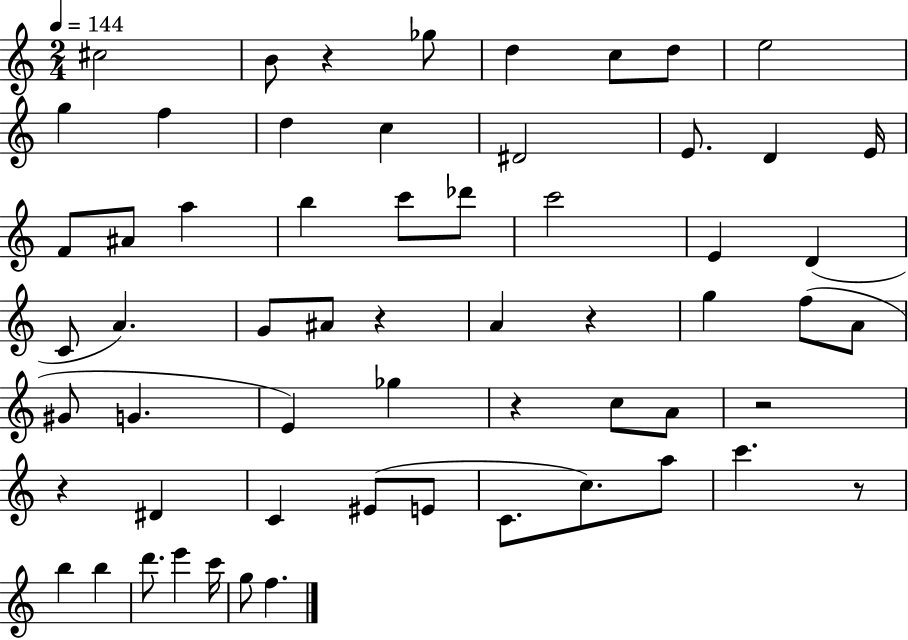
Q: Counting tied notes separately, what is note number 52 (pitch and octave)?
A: G5